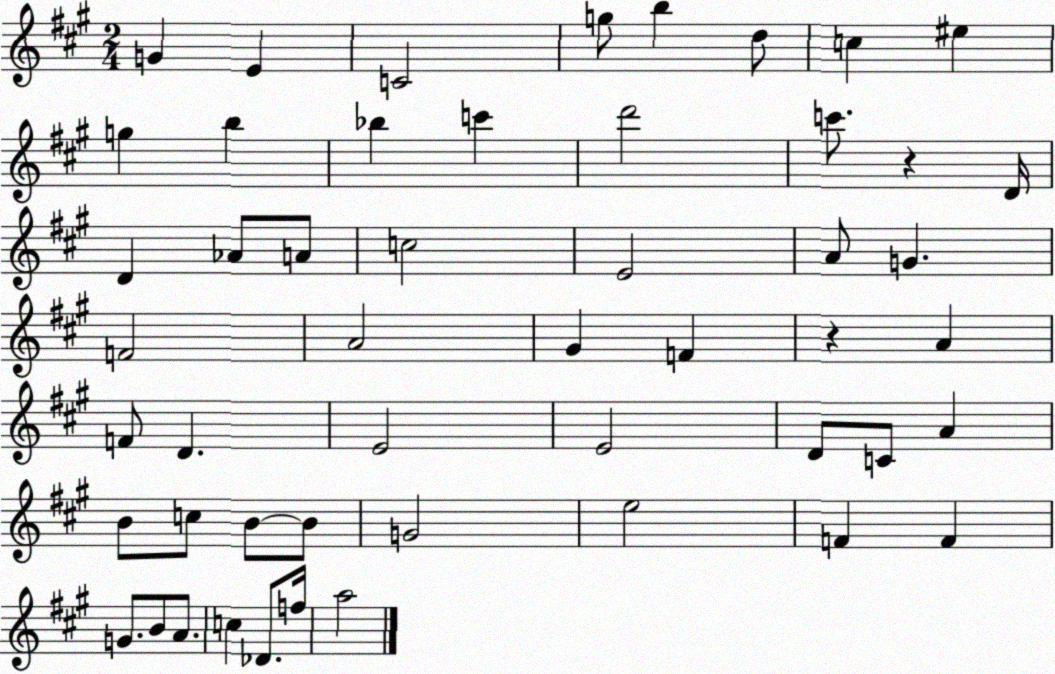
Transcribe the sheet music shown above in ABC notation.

X:1
T:
M:2/4
L:1/8
K:A
=G2 E2 | =C4 | =g b2 d | =c2 ^e2 |
=g2 b2 | _b2 =c'2 | d'4 | =c'3/2 z2 D/2 |
D2 _A =A | =c4 | E4 | A =G3 |
=F4 | A4 | G2 =F2 | z2 A2 |
=F D3 | E4 | E4 | D =C A2 |
B =c B- B | =G4 | e4 | =F2 =F2 |
=G3/2 B A3/2 | =c2 _D3/2 =f/2 | a4 |]